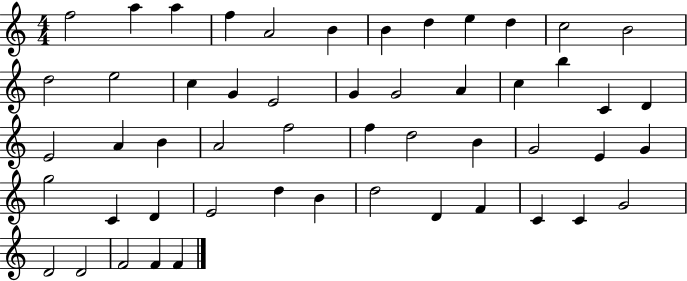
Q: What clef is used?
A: treble